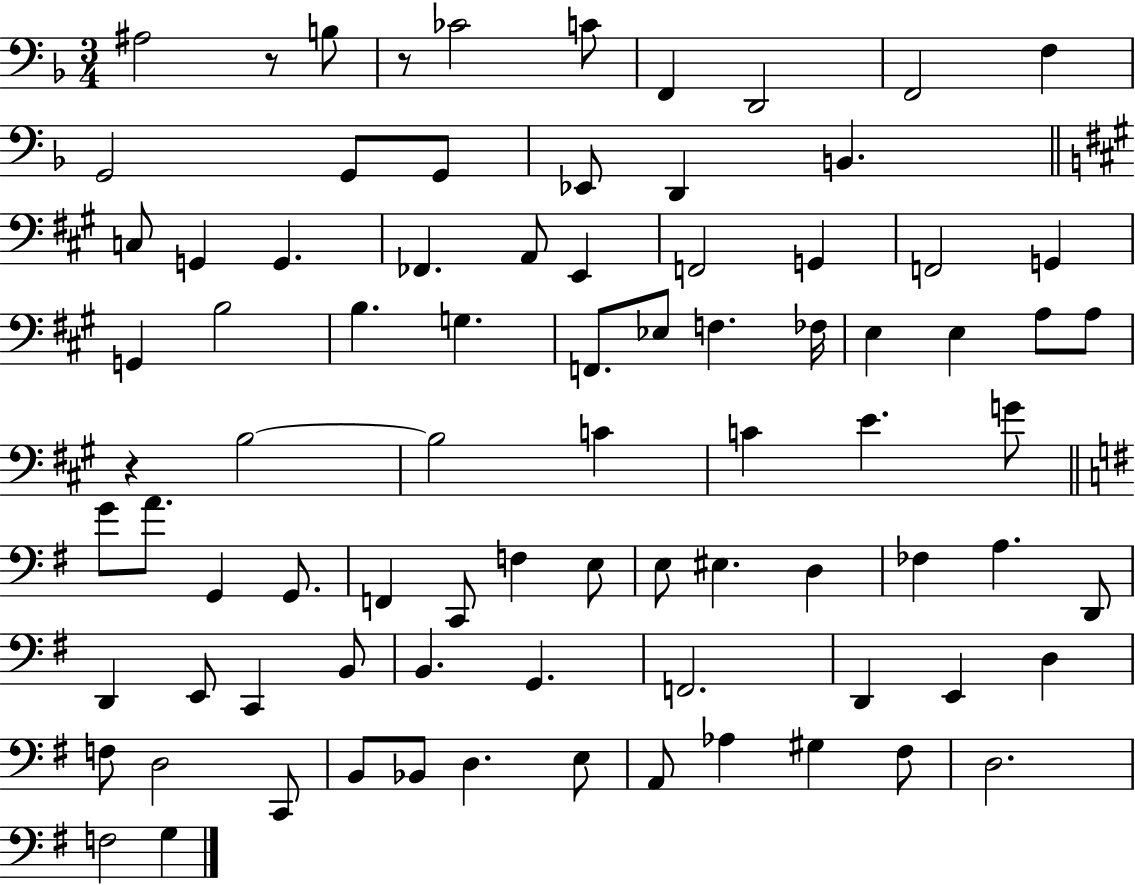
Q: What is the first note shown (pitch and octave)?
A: A#3